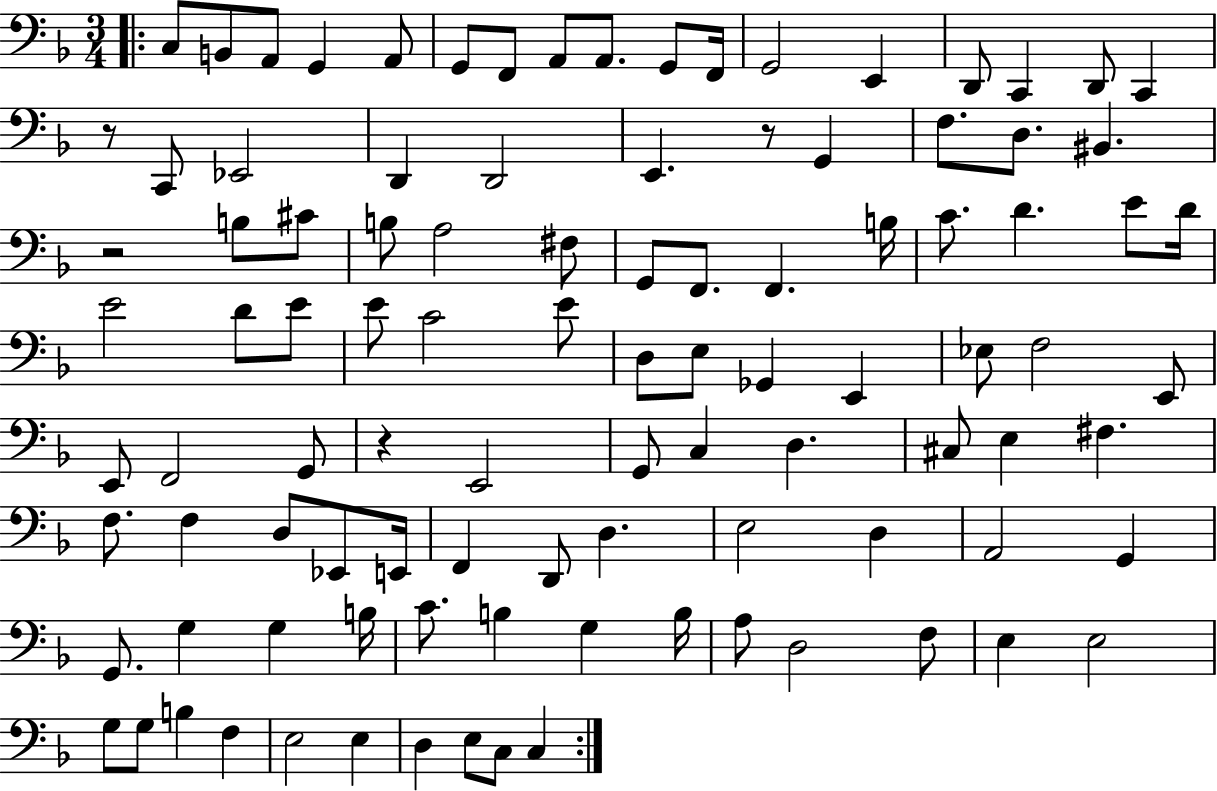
X:1
T:
M:3/4
L:1/8
K:F clef=bass
|: C, =B,, A,, G,,2 A,, | G,, F,, A,, A,,3/2 G,, F,,/2 | G,,4 E,,2 | D,, C,,2 D,, C,,2 |
z C,, _E,,4 | D,,2 D,,4 | E,,3 z G,,2 | F,3/2 D,3/2 ^B,,3 |
z4 =B, ^C | =B, A,4 ^F, | G,, F,,3/2 F,,3 =B,/2 | C3/2 D3 E D/2 |
E4 D E | E C4 E | D, E, _G,,2 E,,2 | _E, F,4 =E,, |
E,, F,,4 G,, | z2 E,,4 | G,, C,2 D,3 | ^C, E,2 ^F,3 |
F,3/2 F,2 D, _E,, =E,,/2 | F,,2 D,, D,3 | E,4 D,2 | A,,4 G,,2 |
G,,3/2 G,2 G,2 =B,/2 | C3/2 =B,2 G,2 =B,/2 | A, D,4 F, | E,2 E,4 |
G, G, =B,2 F,2 | E,4 E,2 | D,2 E, C, C,2 :|